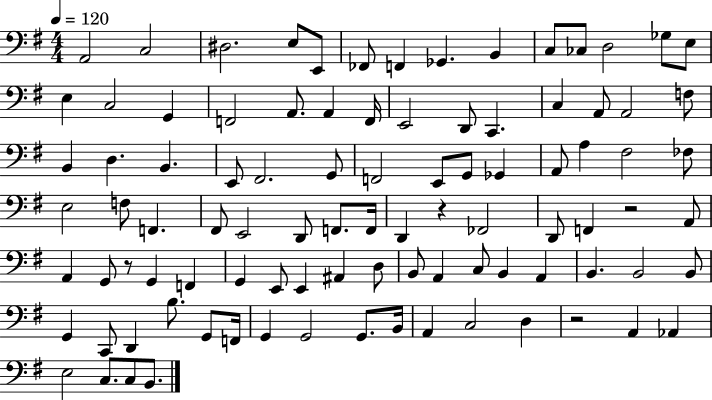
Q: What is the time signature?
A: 4/4